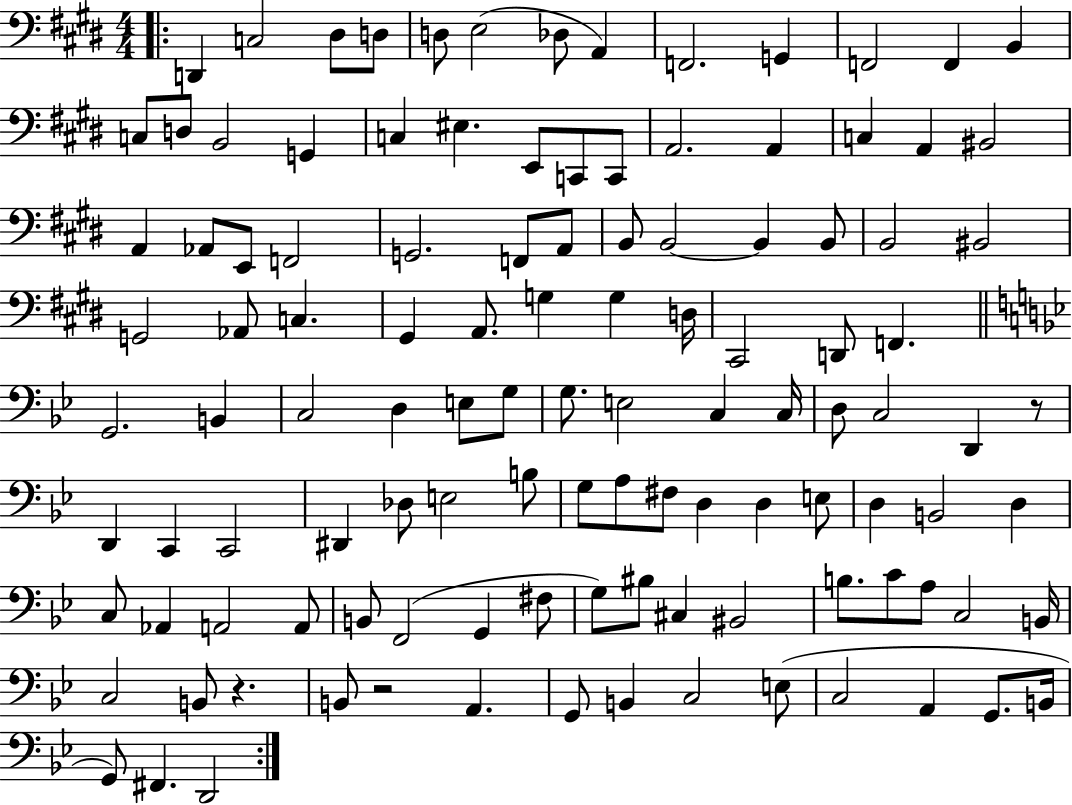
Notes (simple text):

D2/q C3/h D#3/e D3/e D3/e E3/h Db3/e A2/q F2/h. G2/q F2/h F2/q B2/q C3/e D3/e B2/h G2/q C3/q E#3/q. E2/e C2/e C2/e A2/h. A2/q C3/q A2/q B#2/h A2/q Ab2/e E2/e F2/h G2/h. F2/e A2/e B2/e B2/h B2/q B2/e B2/h B#2/h G2/h Ab2/e C3/q. G#2/q A2/e. G3/q G3/q D3/s C#2/h D2/e F2/q. G2/h. B2/q C3/h D3/q E3/e G3/e G3/e. E3/h C3/q C3/s D3/e C3/h D2/q R/e D2/q C2/q C2/h D#2/q Db3/e E3/h B3/e G3/e A3/e F#3/e D3/q D3/q E3/e D3/q B2/h D3/q C3/e Ab2/q A2/h A2/e B2/e F2/h G2/q F#3/e G3/e B#3/e C#3/q B#2/h B3/e. C4/e A3/e C3/h B2/s C3/h B2/e R/q. B2/e R/h A2/q. G2/e B2/q C3/h E3/e C3/h A2/q G2/e. B2/s G2/e F#2/q. D2/h